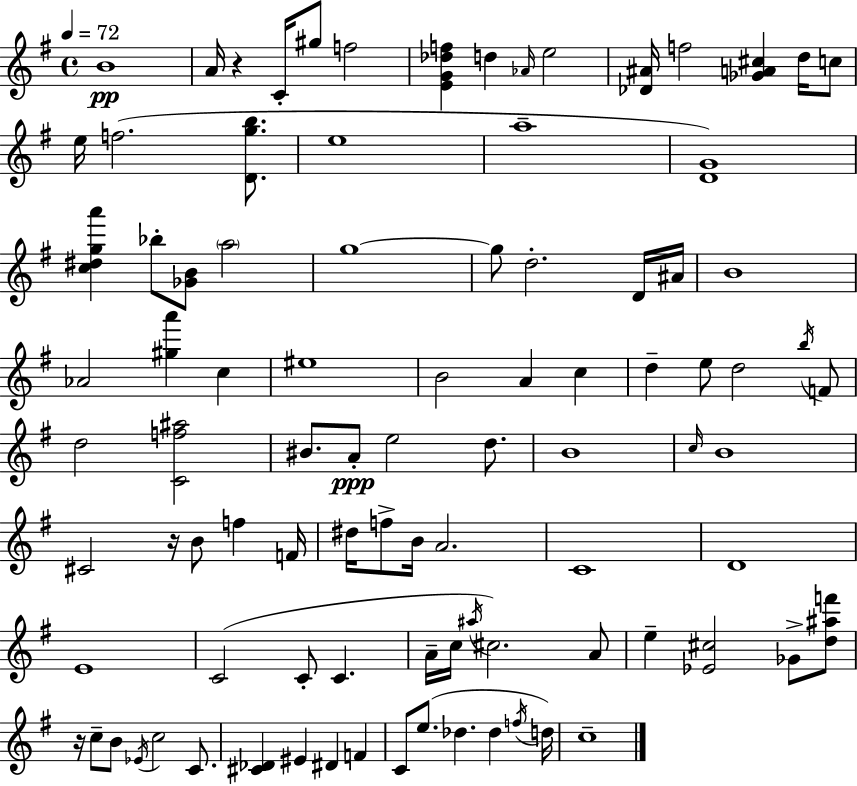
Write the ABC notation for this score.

X:1
T:
M:C
L:1/8
Q:1/4=72
K:G
!pp!B8 | A/2 z2 .C/2 ^g =f4 | [EG_d=f]2 =d2 {_A/2} e4 | [_D^A]/2 =f4 [_G=A^c]2 =d/2 =c |
e/2 (=f6 [Dgb]3/2 | e8 | !tenuto!a8 | [DG]8) |
[c^dga']2 ._b [_G=B] a4 | g8- | g .d6 D/2 ^A/2 | B8 |
_A4 [^g=a']2 c2 | ^e8 | B4 A2 c2 | !tenuto!d2 e d4 {/b/2} =F |
d4 [C=f^a]4 | ^B3/2 !ppp!.A e4 d3/2 | B8 | {c/2} B8 |
^C4 z/2 B =f2 =F/2 | ^d/2 !accent!=f B/2 A6 | C8 | D8 |
E8 | (C4 .C C3 | !tenuto!A/2 c/2 {/^a/2} ^c6) =A | !tenuto!e2 [_E^c]4 !accent!_G [d^a=f'] |
z/2 !tenuto!c B {/_E/2} c4 C3/2 | [^C_D]2 ^E2 ^D2 =F2 | C (e3/2 _d3 _d2 {/=f/2} =d/2) | !tenuto!c8 |]